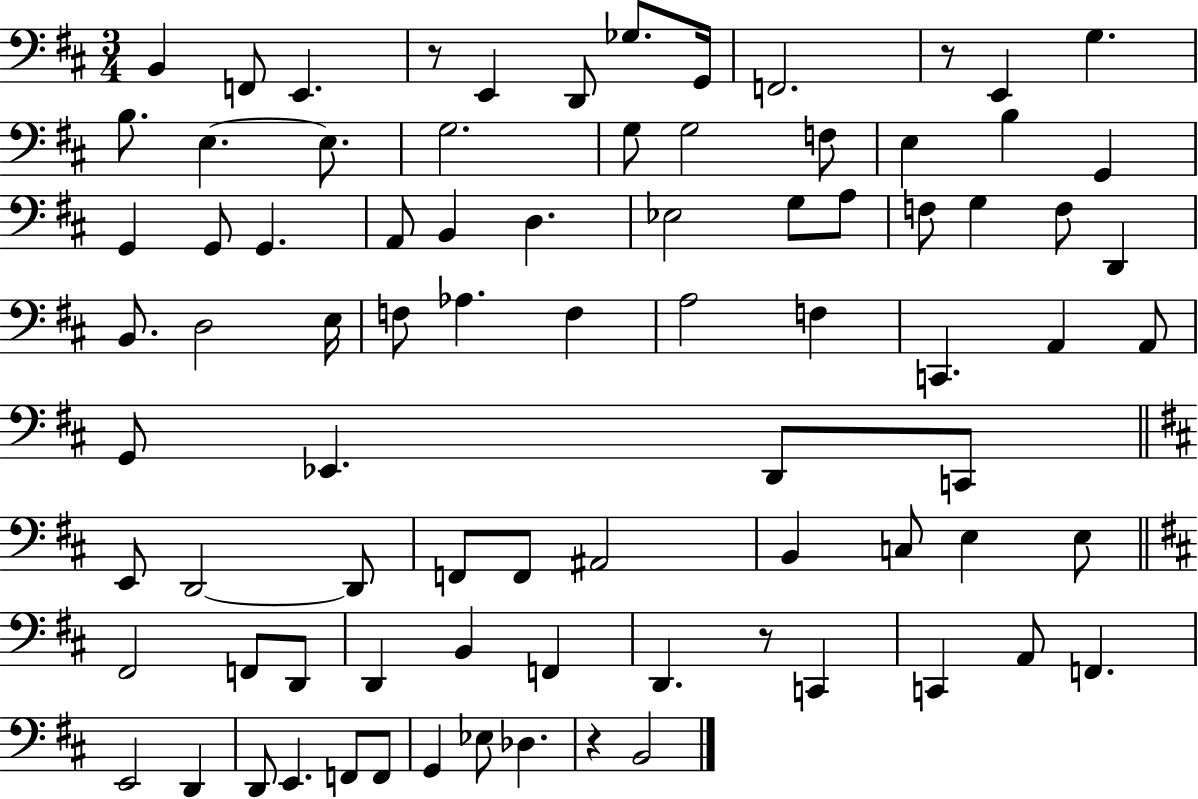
{
  \clef bass
  \numericTimeSignature
  \time 3/4
  \key d \major
  b,4 f,8 e,4. | r8 e,4 d,8 ges8. g,16 | f,2. | r8 e,4 g4. | \break b8. e4.~ e8. | g2. | g8 g2 f8 | e4 b4 g,4 | \break g,4 g,8 g,4. | a,8 b,4 d4. | ees2 g8 a8 | f8 g4 f8 d,4 | \break b,8. d2 e16 | f8 aes4. f4 | a2 f4 | c,4. a,4 a,8 | \break g,8 ees,4. d,8 c,8 | \bar "||" \break \key b \minor e,8 d,2~ d,8 | f,8 f,8 ais,2 | b,4 c8 e4 e8 | \bar "||" \break \key d \major fis,2 f,8 d,8 | d,4 b,4 f,4 | d,4. r8 c,4 | c,4 a,8 f,4. | \break e,2 d,4 | d,8 e,4. f,8 f,8 | g,4 ees8 des4. | r4 b,2 | \break \bar "|."
}